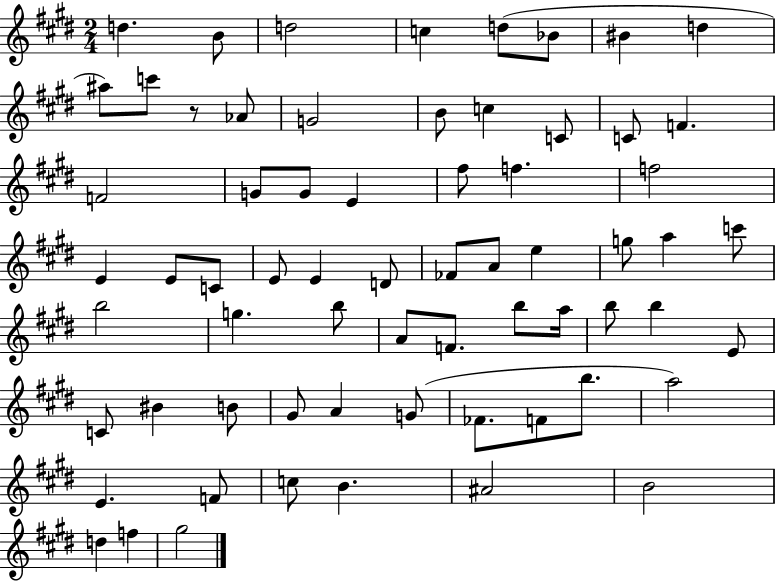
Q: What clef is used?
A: treble